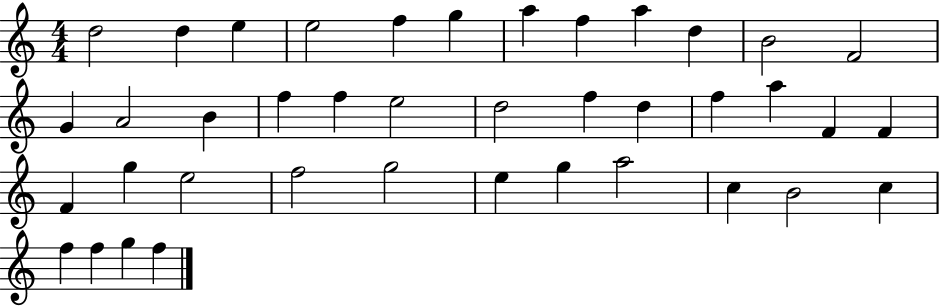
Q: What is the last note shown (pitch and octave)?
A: F5